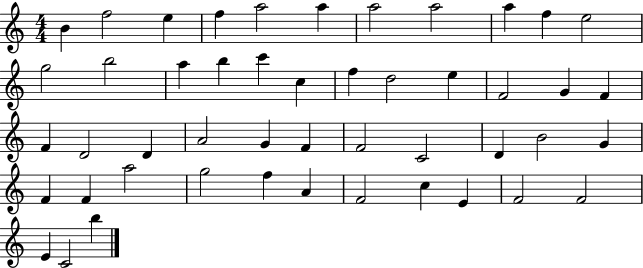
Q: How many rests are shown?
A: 0